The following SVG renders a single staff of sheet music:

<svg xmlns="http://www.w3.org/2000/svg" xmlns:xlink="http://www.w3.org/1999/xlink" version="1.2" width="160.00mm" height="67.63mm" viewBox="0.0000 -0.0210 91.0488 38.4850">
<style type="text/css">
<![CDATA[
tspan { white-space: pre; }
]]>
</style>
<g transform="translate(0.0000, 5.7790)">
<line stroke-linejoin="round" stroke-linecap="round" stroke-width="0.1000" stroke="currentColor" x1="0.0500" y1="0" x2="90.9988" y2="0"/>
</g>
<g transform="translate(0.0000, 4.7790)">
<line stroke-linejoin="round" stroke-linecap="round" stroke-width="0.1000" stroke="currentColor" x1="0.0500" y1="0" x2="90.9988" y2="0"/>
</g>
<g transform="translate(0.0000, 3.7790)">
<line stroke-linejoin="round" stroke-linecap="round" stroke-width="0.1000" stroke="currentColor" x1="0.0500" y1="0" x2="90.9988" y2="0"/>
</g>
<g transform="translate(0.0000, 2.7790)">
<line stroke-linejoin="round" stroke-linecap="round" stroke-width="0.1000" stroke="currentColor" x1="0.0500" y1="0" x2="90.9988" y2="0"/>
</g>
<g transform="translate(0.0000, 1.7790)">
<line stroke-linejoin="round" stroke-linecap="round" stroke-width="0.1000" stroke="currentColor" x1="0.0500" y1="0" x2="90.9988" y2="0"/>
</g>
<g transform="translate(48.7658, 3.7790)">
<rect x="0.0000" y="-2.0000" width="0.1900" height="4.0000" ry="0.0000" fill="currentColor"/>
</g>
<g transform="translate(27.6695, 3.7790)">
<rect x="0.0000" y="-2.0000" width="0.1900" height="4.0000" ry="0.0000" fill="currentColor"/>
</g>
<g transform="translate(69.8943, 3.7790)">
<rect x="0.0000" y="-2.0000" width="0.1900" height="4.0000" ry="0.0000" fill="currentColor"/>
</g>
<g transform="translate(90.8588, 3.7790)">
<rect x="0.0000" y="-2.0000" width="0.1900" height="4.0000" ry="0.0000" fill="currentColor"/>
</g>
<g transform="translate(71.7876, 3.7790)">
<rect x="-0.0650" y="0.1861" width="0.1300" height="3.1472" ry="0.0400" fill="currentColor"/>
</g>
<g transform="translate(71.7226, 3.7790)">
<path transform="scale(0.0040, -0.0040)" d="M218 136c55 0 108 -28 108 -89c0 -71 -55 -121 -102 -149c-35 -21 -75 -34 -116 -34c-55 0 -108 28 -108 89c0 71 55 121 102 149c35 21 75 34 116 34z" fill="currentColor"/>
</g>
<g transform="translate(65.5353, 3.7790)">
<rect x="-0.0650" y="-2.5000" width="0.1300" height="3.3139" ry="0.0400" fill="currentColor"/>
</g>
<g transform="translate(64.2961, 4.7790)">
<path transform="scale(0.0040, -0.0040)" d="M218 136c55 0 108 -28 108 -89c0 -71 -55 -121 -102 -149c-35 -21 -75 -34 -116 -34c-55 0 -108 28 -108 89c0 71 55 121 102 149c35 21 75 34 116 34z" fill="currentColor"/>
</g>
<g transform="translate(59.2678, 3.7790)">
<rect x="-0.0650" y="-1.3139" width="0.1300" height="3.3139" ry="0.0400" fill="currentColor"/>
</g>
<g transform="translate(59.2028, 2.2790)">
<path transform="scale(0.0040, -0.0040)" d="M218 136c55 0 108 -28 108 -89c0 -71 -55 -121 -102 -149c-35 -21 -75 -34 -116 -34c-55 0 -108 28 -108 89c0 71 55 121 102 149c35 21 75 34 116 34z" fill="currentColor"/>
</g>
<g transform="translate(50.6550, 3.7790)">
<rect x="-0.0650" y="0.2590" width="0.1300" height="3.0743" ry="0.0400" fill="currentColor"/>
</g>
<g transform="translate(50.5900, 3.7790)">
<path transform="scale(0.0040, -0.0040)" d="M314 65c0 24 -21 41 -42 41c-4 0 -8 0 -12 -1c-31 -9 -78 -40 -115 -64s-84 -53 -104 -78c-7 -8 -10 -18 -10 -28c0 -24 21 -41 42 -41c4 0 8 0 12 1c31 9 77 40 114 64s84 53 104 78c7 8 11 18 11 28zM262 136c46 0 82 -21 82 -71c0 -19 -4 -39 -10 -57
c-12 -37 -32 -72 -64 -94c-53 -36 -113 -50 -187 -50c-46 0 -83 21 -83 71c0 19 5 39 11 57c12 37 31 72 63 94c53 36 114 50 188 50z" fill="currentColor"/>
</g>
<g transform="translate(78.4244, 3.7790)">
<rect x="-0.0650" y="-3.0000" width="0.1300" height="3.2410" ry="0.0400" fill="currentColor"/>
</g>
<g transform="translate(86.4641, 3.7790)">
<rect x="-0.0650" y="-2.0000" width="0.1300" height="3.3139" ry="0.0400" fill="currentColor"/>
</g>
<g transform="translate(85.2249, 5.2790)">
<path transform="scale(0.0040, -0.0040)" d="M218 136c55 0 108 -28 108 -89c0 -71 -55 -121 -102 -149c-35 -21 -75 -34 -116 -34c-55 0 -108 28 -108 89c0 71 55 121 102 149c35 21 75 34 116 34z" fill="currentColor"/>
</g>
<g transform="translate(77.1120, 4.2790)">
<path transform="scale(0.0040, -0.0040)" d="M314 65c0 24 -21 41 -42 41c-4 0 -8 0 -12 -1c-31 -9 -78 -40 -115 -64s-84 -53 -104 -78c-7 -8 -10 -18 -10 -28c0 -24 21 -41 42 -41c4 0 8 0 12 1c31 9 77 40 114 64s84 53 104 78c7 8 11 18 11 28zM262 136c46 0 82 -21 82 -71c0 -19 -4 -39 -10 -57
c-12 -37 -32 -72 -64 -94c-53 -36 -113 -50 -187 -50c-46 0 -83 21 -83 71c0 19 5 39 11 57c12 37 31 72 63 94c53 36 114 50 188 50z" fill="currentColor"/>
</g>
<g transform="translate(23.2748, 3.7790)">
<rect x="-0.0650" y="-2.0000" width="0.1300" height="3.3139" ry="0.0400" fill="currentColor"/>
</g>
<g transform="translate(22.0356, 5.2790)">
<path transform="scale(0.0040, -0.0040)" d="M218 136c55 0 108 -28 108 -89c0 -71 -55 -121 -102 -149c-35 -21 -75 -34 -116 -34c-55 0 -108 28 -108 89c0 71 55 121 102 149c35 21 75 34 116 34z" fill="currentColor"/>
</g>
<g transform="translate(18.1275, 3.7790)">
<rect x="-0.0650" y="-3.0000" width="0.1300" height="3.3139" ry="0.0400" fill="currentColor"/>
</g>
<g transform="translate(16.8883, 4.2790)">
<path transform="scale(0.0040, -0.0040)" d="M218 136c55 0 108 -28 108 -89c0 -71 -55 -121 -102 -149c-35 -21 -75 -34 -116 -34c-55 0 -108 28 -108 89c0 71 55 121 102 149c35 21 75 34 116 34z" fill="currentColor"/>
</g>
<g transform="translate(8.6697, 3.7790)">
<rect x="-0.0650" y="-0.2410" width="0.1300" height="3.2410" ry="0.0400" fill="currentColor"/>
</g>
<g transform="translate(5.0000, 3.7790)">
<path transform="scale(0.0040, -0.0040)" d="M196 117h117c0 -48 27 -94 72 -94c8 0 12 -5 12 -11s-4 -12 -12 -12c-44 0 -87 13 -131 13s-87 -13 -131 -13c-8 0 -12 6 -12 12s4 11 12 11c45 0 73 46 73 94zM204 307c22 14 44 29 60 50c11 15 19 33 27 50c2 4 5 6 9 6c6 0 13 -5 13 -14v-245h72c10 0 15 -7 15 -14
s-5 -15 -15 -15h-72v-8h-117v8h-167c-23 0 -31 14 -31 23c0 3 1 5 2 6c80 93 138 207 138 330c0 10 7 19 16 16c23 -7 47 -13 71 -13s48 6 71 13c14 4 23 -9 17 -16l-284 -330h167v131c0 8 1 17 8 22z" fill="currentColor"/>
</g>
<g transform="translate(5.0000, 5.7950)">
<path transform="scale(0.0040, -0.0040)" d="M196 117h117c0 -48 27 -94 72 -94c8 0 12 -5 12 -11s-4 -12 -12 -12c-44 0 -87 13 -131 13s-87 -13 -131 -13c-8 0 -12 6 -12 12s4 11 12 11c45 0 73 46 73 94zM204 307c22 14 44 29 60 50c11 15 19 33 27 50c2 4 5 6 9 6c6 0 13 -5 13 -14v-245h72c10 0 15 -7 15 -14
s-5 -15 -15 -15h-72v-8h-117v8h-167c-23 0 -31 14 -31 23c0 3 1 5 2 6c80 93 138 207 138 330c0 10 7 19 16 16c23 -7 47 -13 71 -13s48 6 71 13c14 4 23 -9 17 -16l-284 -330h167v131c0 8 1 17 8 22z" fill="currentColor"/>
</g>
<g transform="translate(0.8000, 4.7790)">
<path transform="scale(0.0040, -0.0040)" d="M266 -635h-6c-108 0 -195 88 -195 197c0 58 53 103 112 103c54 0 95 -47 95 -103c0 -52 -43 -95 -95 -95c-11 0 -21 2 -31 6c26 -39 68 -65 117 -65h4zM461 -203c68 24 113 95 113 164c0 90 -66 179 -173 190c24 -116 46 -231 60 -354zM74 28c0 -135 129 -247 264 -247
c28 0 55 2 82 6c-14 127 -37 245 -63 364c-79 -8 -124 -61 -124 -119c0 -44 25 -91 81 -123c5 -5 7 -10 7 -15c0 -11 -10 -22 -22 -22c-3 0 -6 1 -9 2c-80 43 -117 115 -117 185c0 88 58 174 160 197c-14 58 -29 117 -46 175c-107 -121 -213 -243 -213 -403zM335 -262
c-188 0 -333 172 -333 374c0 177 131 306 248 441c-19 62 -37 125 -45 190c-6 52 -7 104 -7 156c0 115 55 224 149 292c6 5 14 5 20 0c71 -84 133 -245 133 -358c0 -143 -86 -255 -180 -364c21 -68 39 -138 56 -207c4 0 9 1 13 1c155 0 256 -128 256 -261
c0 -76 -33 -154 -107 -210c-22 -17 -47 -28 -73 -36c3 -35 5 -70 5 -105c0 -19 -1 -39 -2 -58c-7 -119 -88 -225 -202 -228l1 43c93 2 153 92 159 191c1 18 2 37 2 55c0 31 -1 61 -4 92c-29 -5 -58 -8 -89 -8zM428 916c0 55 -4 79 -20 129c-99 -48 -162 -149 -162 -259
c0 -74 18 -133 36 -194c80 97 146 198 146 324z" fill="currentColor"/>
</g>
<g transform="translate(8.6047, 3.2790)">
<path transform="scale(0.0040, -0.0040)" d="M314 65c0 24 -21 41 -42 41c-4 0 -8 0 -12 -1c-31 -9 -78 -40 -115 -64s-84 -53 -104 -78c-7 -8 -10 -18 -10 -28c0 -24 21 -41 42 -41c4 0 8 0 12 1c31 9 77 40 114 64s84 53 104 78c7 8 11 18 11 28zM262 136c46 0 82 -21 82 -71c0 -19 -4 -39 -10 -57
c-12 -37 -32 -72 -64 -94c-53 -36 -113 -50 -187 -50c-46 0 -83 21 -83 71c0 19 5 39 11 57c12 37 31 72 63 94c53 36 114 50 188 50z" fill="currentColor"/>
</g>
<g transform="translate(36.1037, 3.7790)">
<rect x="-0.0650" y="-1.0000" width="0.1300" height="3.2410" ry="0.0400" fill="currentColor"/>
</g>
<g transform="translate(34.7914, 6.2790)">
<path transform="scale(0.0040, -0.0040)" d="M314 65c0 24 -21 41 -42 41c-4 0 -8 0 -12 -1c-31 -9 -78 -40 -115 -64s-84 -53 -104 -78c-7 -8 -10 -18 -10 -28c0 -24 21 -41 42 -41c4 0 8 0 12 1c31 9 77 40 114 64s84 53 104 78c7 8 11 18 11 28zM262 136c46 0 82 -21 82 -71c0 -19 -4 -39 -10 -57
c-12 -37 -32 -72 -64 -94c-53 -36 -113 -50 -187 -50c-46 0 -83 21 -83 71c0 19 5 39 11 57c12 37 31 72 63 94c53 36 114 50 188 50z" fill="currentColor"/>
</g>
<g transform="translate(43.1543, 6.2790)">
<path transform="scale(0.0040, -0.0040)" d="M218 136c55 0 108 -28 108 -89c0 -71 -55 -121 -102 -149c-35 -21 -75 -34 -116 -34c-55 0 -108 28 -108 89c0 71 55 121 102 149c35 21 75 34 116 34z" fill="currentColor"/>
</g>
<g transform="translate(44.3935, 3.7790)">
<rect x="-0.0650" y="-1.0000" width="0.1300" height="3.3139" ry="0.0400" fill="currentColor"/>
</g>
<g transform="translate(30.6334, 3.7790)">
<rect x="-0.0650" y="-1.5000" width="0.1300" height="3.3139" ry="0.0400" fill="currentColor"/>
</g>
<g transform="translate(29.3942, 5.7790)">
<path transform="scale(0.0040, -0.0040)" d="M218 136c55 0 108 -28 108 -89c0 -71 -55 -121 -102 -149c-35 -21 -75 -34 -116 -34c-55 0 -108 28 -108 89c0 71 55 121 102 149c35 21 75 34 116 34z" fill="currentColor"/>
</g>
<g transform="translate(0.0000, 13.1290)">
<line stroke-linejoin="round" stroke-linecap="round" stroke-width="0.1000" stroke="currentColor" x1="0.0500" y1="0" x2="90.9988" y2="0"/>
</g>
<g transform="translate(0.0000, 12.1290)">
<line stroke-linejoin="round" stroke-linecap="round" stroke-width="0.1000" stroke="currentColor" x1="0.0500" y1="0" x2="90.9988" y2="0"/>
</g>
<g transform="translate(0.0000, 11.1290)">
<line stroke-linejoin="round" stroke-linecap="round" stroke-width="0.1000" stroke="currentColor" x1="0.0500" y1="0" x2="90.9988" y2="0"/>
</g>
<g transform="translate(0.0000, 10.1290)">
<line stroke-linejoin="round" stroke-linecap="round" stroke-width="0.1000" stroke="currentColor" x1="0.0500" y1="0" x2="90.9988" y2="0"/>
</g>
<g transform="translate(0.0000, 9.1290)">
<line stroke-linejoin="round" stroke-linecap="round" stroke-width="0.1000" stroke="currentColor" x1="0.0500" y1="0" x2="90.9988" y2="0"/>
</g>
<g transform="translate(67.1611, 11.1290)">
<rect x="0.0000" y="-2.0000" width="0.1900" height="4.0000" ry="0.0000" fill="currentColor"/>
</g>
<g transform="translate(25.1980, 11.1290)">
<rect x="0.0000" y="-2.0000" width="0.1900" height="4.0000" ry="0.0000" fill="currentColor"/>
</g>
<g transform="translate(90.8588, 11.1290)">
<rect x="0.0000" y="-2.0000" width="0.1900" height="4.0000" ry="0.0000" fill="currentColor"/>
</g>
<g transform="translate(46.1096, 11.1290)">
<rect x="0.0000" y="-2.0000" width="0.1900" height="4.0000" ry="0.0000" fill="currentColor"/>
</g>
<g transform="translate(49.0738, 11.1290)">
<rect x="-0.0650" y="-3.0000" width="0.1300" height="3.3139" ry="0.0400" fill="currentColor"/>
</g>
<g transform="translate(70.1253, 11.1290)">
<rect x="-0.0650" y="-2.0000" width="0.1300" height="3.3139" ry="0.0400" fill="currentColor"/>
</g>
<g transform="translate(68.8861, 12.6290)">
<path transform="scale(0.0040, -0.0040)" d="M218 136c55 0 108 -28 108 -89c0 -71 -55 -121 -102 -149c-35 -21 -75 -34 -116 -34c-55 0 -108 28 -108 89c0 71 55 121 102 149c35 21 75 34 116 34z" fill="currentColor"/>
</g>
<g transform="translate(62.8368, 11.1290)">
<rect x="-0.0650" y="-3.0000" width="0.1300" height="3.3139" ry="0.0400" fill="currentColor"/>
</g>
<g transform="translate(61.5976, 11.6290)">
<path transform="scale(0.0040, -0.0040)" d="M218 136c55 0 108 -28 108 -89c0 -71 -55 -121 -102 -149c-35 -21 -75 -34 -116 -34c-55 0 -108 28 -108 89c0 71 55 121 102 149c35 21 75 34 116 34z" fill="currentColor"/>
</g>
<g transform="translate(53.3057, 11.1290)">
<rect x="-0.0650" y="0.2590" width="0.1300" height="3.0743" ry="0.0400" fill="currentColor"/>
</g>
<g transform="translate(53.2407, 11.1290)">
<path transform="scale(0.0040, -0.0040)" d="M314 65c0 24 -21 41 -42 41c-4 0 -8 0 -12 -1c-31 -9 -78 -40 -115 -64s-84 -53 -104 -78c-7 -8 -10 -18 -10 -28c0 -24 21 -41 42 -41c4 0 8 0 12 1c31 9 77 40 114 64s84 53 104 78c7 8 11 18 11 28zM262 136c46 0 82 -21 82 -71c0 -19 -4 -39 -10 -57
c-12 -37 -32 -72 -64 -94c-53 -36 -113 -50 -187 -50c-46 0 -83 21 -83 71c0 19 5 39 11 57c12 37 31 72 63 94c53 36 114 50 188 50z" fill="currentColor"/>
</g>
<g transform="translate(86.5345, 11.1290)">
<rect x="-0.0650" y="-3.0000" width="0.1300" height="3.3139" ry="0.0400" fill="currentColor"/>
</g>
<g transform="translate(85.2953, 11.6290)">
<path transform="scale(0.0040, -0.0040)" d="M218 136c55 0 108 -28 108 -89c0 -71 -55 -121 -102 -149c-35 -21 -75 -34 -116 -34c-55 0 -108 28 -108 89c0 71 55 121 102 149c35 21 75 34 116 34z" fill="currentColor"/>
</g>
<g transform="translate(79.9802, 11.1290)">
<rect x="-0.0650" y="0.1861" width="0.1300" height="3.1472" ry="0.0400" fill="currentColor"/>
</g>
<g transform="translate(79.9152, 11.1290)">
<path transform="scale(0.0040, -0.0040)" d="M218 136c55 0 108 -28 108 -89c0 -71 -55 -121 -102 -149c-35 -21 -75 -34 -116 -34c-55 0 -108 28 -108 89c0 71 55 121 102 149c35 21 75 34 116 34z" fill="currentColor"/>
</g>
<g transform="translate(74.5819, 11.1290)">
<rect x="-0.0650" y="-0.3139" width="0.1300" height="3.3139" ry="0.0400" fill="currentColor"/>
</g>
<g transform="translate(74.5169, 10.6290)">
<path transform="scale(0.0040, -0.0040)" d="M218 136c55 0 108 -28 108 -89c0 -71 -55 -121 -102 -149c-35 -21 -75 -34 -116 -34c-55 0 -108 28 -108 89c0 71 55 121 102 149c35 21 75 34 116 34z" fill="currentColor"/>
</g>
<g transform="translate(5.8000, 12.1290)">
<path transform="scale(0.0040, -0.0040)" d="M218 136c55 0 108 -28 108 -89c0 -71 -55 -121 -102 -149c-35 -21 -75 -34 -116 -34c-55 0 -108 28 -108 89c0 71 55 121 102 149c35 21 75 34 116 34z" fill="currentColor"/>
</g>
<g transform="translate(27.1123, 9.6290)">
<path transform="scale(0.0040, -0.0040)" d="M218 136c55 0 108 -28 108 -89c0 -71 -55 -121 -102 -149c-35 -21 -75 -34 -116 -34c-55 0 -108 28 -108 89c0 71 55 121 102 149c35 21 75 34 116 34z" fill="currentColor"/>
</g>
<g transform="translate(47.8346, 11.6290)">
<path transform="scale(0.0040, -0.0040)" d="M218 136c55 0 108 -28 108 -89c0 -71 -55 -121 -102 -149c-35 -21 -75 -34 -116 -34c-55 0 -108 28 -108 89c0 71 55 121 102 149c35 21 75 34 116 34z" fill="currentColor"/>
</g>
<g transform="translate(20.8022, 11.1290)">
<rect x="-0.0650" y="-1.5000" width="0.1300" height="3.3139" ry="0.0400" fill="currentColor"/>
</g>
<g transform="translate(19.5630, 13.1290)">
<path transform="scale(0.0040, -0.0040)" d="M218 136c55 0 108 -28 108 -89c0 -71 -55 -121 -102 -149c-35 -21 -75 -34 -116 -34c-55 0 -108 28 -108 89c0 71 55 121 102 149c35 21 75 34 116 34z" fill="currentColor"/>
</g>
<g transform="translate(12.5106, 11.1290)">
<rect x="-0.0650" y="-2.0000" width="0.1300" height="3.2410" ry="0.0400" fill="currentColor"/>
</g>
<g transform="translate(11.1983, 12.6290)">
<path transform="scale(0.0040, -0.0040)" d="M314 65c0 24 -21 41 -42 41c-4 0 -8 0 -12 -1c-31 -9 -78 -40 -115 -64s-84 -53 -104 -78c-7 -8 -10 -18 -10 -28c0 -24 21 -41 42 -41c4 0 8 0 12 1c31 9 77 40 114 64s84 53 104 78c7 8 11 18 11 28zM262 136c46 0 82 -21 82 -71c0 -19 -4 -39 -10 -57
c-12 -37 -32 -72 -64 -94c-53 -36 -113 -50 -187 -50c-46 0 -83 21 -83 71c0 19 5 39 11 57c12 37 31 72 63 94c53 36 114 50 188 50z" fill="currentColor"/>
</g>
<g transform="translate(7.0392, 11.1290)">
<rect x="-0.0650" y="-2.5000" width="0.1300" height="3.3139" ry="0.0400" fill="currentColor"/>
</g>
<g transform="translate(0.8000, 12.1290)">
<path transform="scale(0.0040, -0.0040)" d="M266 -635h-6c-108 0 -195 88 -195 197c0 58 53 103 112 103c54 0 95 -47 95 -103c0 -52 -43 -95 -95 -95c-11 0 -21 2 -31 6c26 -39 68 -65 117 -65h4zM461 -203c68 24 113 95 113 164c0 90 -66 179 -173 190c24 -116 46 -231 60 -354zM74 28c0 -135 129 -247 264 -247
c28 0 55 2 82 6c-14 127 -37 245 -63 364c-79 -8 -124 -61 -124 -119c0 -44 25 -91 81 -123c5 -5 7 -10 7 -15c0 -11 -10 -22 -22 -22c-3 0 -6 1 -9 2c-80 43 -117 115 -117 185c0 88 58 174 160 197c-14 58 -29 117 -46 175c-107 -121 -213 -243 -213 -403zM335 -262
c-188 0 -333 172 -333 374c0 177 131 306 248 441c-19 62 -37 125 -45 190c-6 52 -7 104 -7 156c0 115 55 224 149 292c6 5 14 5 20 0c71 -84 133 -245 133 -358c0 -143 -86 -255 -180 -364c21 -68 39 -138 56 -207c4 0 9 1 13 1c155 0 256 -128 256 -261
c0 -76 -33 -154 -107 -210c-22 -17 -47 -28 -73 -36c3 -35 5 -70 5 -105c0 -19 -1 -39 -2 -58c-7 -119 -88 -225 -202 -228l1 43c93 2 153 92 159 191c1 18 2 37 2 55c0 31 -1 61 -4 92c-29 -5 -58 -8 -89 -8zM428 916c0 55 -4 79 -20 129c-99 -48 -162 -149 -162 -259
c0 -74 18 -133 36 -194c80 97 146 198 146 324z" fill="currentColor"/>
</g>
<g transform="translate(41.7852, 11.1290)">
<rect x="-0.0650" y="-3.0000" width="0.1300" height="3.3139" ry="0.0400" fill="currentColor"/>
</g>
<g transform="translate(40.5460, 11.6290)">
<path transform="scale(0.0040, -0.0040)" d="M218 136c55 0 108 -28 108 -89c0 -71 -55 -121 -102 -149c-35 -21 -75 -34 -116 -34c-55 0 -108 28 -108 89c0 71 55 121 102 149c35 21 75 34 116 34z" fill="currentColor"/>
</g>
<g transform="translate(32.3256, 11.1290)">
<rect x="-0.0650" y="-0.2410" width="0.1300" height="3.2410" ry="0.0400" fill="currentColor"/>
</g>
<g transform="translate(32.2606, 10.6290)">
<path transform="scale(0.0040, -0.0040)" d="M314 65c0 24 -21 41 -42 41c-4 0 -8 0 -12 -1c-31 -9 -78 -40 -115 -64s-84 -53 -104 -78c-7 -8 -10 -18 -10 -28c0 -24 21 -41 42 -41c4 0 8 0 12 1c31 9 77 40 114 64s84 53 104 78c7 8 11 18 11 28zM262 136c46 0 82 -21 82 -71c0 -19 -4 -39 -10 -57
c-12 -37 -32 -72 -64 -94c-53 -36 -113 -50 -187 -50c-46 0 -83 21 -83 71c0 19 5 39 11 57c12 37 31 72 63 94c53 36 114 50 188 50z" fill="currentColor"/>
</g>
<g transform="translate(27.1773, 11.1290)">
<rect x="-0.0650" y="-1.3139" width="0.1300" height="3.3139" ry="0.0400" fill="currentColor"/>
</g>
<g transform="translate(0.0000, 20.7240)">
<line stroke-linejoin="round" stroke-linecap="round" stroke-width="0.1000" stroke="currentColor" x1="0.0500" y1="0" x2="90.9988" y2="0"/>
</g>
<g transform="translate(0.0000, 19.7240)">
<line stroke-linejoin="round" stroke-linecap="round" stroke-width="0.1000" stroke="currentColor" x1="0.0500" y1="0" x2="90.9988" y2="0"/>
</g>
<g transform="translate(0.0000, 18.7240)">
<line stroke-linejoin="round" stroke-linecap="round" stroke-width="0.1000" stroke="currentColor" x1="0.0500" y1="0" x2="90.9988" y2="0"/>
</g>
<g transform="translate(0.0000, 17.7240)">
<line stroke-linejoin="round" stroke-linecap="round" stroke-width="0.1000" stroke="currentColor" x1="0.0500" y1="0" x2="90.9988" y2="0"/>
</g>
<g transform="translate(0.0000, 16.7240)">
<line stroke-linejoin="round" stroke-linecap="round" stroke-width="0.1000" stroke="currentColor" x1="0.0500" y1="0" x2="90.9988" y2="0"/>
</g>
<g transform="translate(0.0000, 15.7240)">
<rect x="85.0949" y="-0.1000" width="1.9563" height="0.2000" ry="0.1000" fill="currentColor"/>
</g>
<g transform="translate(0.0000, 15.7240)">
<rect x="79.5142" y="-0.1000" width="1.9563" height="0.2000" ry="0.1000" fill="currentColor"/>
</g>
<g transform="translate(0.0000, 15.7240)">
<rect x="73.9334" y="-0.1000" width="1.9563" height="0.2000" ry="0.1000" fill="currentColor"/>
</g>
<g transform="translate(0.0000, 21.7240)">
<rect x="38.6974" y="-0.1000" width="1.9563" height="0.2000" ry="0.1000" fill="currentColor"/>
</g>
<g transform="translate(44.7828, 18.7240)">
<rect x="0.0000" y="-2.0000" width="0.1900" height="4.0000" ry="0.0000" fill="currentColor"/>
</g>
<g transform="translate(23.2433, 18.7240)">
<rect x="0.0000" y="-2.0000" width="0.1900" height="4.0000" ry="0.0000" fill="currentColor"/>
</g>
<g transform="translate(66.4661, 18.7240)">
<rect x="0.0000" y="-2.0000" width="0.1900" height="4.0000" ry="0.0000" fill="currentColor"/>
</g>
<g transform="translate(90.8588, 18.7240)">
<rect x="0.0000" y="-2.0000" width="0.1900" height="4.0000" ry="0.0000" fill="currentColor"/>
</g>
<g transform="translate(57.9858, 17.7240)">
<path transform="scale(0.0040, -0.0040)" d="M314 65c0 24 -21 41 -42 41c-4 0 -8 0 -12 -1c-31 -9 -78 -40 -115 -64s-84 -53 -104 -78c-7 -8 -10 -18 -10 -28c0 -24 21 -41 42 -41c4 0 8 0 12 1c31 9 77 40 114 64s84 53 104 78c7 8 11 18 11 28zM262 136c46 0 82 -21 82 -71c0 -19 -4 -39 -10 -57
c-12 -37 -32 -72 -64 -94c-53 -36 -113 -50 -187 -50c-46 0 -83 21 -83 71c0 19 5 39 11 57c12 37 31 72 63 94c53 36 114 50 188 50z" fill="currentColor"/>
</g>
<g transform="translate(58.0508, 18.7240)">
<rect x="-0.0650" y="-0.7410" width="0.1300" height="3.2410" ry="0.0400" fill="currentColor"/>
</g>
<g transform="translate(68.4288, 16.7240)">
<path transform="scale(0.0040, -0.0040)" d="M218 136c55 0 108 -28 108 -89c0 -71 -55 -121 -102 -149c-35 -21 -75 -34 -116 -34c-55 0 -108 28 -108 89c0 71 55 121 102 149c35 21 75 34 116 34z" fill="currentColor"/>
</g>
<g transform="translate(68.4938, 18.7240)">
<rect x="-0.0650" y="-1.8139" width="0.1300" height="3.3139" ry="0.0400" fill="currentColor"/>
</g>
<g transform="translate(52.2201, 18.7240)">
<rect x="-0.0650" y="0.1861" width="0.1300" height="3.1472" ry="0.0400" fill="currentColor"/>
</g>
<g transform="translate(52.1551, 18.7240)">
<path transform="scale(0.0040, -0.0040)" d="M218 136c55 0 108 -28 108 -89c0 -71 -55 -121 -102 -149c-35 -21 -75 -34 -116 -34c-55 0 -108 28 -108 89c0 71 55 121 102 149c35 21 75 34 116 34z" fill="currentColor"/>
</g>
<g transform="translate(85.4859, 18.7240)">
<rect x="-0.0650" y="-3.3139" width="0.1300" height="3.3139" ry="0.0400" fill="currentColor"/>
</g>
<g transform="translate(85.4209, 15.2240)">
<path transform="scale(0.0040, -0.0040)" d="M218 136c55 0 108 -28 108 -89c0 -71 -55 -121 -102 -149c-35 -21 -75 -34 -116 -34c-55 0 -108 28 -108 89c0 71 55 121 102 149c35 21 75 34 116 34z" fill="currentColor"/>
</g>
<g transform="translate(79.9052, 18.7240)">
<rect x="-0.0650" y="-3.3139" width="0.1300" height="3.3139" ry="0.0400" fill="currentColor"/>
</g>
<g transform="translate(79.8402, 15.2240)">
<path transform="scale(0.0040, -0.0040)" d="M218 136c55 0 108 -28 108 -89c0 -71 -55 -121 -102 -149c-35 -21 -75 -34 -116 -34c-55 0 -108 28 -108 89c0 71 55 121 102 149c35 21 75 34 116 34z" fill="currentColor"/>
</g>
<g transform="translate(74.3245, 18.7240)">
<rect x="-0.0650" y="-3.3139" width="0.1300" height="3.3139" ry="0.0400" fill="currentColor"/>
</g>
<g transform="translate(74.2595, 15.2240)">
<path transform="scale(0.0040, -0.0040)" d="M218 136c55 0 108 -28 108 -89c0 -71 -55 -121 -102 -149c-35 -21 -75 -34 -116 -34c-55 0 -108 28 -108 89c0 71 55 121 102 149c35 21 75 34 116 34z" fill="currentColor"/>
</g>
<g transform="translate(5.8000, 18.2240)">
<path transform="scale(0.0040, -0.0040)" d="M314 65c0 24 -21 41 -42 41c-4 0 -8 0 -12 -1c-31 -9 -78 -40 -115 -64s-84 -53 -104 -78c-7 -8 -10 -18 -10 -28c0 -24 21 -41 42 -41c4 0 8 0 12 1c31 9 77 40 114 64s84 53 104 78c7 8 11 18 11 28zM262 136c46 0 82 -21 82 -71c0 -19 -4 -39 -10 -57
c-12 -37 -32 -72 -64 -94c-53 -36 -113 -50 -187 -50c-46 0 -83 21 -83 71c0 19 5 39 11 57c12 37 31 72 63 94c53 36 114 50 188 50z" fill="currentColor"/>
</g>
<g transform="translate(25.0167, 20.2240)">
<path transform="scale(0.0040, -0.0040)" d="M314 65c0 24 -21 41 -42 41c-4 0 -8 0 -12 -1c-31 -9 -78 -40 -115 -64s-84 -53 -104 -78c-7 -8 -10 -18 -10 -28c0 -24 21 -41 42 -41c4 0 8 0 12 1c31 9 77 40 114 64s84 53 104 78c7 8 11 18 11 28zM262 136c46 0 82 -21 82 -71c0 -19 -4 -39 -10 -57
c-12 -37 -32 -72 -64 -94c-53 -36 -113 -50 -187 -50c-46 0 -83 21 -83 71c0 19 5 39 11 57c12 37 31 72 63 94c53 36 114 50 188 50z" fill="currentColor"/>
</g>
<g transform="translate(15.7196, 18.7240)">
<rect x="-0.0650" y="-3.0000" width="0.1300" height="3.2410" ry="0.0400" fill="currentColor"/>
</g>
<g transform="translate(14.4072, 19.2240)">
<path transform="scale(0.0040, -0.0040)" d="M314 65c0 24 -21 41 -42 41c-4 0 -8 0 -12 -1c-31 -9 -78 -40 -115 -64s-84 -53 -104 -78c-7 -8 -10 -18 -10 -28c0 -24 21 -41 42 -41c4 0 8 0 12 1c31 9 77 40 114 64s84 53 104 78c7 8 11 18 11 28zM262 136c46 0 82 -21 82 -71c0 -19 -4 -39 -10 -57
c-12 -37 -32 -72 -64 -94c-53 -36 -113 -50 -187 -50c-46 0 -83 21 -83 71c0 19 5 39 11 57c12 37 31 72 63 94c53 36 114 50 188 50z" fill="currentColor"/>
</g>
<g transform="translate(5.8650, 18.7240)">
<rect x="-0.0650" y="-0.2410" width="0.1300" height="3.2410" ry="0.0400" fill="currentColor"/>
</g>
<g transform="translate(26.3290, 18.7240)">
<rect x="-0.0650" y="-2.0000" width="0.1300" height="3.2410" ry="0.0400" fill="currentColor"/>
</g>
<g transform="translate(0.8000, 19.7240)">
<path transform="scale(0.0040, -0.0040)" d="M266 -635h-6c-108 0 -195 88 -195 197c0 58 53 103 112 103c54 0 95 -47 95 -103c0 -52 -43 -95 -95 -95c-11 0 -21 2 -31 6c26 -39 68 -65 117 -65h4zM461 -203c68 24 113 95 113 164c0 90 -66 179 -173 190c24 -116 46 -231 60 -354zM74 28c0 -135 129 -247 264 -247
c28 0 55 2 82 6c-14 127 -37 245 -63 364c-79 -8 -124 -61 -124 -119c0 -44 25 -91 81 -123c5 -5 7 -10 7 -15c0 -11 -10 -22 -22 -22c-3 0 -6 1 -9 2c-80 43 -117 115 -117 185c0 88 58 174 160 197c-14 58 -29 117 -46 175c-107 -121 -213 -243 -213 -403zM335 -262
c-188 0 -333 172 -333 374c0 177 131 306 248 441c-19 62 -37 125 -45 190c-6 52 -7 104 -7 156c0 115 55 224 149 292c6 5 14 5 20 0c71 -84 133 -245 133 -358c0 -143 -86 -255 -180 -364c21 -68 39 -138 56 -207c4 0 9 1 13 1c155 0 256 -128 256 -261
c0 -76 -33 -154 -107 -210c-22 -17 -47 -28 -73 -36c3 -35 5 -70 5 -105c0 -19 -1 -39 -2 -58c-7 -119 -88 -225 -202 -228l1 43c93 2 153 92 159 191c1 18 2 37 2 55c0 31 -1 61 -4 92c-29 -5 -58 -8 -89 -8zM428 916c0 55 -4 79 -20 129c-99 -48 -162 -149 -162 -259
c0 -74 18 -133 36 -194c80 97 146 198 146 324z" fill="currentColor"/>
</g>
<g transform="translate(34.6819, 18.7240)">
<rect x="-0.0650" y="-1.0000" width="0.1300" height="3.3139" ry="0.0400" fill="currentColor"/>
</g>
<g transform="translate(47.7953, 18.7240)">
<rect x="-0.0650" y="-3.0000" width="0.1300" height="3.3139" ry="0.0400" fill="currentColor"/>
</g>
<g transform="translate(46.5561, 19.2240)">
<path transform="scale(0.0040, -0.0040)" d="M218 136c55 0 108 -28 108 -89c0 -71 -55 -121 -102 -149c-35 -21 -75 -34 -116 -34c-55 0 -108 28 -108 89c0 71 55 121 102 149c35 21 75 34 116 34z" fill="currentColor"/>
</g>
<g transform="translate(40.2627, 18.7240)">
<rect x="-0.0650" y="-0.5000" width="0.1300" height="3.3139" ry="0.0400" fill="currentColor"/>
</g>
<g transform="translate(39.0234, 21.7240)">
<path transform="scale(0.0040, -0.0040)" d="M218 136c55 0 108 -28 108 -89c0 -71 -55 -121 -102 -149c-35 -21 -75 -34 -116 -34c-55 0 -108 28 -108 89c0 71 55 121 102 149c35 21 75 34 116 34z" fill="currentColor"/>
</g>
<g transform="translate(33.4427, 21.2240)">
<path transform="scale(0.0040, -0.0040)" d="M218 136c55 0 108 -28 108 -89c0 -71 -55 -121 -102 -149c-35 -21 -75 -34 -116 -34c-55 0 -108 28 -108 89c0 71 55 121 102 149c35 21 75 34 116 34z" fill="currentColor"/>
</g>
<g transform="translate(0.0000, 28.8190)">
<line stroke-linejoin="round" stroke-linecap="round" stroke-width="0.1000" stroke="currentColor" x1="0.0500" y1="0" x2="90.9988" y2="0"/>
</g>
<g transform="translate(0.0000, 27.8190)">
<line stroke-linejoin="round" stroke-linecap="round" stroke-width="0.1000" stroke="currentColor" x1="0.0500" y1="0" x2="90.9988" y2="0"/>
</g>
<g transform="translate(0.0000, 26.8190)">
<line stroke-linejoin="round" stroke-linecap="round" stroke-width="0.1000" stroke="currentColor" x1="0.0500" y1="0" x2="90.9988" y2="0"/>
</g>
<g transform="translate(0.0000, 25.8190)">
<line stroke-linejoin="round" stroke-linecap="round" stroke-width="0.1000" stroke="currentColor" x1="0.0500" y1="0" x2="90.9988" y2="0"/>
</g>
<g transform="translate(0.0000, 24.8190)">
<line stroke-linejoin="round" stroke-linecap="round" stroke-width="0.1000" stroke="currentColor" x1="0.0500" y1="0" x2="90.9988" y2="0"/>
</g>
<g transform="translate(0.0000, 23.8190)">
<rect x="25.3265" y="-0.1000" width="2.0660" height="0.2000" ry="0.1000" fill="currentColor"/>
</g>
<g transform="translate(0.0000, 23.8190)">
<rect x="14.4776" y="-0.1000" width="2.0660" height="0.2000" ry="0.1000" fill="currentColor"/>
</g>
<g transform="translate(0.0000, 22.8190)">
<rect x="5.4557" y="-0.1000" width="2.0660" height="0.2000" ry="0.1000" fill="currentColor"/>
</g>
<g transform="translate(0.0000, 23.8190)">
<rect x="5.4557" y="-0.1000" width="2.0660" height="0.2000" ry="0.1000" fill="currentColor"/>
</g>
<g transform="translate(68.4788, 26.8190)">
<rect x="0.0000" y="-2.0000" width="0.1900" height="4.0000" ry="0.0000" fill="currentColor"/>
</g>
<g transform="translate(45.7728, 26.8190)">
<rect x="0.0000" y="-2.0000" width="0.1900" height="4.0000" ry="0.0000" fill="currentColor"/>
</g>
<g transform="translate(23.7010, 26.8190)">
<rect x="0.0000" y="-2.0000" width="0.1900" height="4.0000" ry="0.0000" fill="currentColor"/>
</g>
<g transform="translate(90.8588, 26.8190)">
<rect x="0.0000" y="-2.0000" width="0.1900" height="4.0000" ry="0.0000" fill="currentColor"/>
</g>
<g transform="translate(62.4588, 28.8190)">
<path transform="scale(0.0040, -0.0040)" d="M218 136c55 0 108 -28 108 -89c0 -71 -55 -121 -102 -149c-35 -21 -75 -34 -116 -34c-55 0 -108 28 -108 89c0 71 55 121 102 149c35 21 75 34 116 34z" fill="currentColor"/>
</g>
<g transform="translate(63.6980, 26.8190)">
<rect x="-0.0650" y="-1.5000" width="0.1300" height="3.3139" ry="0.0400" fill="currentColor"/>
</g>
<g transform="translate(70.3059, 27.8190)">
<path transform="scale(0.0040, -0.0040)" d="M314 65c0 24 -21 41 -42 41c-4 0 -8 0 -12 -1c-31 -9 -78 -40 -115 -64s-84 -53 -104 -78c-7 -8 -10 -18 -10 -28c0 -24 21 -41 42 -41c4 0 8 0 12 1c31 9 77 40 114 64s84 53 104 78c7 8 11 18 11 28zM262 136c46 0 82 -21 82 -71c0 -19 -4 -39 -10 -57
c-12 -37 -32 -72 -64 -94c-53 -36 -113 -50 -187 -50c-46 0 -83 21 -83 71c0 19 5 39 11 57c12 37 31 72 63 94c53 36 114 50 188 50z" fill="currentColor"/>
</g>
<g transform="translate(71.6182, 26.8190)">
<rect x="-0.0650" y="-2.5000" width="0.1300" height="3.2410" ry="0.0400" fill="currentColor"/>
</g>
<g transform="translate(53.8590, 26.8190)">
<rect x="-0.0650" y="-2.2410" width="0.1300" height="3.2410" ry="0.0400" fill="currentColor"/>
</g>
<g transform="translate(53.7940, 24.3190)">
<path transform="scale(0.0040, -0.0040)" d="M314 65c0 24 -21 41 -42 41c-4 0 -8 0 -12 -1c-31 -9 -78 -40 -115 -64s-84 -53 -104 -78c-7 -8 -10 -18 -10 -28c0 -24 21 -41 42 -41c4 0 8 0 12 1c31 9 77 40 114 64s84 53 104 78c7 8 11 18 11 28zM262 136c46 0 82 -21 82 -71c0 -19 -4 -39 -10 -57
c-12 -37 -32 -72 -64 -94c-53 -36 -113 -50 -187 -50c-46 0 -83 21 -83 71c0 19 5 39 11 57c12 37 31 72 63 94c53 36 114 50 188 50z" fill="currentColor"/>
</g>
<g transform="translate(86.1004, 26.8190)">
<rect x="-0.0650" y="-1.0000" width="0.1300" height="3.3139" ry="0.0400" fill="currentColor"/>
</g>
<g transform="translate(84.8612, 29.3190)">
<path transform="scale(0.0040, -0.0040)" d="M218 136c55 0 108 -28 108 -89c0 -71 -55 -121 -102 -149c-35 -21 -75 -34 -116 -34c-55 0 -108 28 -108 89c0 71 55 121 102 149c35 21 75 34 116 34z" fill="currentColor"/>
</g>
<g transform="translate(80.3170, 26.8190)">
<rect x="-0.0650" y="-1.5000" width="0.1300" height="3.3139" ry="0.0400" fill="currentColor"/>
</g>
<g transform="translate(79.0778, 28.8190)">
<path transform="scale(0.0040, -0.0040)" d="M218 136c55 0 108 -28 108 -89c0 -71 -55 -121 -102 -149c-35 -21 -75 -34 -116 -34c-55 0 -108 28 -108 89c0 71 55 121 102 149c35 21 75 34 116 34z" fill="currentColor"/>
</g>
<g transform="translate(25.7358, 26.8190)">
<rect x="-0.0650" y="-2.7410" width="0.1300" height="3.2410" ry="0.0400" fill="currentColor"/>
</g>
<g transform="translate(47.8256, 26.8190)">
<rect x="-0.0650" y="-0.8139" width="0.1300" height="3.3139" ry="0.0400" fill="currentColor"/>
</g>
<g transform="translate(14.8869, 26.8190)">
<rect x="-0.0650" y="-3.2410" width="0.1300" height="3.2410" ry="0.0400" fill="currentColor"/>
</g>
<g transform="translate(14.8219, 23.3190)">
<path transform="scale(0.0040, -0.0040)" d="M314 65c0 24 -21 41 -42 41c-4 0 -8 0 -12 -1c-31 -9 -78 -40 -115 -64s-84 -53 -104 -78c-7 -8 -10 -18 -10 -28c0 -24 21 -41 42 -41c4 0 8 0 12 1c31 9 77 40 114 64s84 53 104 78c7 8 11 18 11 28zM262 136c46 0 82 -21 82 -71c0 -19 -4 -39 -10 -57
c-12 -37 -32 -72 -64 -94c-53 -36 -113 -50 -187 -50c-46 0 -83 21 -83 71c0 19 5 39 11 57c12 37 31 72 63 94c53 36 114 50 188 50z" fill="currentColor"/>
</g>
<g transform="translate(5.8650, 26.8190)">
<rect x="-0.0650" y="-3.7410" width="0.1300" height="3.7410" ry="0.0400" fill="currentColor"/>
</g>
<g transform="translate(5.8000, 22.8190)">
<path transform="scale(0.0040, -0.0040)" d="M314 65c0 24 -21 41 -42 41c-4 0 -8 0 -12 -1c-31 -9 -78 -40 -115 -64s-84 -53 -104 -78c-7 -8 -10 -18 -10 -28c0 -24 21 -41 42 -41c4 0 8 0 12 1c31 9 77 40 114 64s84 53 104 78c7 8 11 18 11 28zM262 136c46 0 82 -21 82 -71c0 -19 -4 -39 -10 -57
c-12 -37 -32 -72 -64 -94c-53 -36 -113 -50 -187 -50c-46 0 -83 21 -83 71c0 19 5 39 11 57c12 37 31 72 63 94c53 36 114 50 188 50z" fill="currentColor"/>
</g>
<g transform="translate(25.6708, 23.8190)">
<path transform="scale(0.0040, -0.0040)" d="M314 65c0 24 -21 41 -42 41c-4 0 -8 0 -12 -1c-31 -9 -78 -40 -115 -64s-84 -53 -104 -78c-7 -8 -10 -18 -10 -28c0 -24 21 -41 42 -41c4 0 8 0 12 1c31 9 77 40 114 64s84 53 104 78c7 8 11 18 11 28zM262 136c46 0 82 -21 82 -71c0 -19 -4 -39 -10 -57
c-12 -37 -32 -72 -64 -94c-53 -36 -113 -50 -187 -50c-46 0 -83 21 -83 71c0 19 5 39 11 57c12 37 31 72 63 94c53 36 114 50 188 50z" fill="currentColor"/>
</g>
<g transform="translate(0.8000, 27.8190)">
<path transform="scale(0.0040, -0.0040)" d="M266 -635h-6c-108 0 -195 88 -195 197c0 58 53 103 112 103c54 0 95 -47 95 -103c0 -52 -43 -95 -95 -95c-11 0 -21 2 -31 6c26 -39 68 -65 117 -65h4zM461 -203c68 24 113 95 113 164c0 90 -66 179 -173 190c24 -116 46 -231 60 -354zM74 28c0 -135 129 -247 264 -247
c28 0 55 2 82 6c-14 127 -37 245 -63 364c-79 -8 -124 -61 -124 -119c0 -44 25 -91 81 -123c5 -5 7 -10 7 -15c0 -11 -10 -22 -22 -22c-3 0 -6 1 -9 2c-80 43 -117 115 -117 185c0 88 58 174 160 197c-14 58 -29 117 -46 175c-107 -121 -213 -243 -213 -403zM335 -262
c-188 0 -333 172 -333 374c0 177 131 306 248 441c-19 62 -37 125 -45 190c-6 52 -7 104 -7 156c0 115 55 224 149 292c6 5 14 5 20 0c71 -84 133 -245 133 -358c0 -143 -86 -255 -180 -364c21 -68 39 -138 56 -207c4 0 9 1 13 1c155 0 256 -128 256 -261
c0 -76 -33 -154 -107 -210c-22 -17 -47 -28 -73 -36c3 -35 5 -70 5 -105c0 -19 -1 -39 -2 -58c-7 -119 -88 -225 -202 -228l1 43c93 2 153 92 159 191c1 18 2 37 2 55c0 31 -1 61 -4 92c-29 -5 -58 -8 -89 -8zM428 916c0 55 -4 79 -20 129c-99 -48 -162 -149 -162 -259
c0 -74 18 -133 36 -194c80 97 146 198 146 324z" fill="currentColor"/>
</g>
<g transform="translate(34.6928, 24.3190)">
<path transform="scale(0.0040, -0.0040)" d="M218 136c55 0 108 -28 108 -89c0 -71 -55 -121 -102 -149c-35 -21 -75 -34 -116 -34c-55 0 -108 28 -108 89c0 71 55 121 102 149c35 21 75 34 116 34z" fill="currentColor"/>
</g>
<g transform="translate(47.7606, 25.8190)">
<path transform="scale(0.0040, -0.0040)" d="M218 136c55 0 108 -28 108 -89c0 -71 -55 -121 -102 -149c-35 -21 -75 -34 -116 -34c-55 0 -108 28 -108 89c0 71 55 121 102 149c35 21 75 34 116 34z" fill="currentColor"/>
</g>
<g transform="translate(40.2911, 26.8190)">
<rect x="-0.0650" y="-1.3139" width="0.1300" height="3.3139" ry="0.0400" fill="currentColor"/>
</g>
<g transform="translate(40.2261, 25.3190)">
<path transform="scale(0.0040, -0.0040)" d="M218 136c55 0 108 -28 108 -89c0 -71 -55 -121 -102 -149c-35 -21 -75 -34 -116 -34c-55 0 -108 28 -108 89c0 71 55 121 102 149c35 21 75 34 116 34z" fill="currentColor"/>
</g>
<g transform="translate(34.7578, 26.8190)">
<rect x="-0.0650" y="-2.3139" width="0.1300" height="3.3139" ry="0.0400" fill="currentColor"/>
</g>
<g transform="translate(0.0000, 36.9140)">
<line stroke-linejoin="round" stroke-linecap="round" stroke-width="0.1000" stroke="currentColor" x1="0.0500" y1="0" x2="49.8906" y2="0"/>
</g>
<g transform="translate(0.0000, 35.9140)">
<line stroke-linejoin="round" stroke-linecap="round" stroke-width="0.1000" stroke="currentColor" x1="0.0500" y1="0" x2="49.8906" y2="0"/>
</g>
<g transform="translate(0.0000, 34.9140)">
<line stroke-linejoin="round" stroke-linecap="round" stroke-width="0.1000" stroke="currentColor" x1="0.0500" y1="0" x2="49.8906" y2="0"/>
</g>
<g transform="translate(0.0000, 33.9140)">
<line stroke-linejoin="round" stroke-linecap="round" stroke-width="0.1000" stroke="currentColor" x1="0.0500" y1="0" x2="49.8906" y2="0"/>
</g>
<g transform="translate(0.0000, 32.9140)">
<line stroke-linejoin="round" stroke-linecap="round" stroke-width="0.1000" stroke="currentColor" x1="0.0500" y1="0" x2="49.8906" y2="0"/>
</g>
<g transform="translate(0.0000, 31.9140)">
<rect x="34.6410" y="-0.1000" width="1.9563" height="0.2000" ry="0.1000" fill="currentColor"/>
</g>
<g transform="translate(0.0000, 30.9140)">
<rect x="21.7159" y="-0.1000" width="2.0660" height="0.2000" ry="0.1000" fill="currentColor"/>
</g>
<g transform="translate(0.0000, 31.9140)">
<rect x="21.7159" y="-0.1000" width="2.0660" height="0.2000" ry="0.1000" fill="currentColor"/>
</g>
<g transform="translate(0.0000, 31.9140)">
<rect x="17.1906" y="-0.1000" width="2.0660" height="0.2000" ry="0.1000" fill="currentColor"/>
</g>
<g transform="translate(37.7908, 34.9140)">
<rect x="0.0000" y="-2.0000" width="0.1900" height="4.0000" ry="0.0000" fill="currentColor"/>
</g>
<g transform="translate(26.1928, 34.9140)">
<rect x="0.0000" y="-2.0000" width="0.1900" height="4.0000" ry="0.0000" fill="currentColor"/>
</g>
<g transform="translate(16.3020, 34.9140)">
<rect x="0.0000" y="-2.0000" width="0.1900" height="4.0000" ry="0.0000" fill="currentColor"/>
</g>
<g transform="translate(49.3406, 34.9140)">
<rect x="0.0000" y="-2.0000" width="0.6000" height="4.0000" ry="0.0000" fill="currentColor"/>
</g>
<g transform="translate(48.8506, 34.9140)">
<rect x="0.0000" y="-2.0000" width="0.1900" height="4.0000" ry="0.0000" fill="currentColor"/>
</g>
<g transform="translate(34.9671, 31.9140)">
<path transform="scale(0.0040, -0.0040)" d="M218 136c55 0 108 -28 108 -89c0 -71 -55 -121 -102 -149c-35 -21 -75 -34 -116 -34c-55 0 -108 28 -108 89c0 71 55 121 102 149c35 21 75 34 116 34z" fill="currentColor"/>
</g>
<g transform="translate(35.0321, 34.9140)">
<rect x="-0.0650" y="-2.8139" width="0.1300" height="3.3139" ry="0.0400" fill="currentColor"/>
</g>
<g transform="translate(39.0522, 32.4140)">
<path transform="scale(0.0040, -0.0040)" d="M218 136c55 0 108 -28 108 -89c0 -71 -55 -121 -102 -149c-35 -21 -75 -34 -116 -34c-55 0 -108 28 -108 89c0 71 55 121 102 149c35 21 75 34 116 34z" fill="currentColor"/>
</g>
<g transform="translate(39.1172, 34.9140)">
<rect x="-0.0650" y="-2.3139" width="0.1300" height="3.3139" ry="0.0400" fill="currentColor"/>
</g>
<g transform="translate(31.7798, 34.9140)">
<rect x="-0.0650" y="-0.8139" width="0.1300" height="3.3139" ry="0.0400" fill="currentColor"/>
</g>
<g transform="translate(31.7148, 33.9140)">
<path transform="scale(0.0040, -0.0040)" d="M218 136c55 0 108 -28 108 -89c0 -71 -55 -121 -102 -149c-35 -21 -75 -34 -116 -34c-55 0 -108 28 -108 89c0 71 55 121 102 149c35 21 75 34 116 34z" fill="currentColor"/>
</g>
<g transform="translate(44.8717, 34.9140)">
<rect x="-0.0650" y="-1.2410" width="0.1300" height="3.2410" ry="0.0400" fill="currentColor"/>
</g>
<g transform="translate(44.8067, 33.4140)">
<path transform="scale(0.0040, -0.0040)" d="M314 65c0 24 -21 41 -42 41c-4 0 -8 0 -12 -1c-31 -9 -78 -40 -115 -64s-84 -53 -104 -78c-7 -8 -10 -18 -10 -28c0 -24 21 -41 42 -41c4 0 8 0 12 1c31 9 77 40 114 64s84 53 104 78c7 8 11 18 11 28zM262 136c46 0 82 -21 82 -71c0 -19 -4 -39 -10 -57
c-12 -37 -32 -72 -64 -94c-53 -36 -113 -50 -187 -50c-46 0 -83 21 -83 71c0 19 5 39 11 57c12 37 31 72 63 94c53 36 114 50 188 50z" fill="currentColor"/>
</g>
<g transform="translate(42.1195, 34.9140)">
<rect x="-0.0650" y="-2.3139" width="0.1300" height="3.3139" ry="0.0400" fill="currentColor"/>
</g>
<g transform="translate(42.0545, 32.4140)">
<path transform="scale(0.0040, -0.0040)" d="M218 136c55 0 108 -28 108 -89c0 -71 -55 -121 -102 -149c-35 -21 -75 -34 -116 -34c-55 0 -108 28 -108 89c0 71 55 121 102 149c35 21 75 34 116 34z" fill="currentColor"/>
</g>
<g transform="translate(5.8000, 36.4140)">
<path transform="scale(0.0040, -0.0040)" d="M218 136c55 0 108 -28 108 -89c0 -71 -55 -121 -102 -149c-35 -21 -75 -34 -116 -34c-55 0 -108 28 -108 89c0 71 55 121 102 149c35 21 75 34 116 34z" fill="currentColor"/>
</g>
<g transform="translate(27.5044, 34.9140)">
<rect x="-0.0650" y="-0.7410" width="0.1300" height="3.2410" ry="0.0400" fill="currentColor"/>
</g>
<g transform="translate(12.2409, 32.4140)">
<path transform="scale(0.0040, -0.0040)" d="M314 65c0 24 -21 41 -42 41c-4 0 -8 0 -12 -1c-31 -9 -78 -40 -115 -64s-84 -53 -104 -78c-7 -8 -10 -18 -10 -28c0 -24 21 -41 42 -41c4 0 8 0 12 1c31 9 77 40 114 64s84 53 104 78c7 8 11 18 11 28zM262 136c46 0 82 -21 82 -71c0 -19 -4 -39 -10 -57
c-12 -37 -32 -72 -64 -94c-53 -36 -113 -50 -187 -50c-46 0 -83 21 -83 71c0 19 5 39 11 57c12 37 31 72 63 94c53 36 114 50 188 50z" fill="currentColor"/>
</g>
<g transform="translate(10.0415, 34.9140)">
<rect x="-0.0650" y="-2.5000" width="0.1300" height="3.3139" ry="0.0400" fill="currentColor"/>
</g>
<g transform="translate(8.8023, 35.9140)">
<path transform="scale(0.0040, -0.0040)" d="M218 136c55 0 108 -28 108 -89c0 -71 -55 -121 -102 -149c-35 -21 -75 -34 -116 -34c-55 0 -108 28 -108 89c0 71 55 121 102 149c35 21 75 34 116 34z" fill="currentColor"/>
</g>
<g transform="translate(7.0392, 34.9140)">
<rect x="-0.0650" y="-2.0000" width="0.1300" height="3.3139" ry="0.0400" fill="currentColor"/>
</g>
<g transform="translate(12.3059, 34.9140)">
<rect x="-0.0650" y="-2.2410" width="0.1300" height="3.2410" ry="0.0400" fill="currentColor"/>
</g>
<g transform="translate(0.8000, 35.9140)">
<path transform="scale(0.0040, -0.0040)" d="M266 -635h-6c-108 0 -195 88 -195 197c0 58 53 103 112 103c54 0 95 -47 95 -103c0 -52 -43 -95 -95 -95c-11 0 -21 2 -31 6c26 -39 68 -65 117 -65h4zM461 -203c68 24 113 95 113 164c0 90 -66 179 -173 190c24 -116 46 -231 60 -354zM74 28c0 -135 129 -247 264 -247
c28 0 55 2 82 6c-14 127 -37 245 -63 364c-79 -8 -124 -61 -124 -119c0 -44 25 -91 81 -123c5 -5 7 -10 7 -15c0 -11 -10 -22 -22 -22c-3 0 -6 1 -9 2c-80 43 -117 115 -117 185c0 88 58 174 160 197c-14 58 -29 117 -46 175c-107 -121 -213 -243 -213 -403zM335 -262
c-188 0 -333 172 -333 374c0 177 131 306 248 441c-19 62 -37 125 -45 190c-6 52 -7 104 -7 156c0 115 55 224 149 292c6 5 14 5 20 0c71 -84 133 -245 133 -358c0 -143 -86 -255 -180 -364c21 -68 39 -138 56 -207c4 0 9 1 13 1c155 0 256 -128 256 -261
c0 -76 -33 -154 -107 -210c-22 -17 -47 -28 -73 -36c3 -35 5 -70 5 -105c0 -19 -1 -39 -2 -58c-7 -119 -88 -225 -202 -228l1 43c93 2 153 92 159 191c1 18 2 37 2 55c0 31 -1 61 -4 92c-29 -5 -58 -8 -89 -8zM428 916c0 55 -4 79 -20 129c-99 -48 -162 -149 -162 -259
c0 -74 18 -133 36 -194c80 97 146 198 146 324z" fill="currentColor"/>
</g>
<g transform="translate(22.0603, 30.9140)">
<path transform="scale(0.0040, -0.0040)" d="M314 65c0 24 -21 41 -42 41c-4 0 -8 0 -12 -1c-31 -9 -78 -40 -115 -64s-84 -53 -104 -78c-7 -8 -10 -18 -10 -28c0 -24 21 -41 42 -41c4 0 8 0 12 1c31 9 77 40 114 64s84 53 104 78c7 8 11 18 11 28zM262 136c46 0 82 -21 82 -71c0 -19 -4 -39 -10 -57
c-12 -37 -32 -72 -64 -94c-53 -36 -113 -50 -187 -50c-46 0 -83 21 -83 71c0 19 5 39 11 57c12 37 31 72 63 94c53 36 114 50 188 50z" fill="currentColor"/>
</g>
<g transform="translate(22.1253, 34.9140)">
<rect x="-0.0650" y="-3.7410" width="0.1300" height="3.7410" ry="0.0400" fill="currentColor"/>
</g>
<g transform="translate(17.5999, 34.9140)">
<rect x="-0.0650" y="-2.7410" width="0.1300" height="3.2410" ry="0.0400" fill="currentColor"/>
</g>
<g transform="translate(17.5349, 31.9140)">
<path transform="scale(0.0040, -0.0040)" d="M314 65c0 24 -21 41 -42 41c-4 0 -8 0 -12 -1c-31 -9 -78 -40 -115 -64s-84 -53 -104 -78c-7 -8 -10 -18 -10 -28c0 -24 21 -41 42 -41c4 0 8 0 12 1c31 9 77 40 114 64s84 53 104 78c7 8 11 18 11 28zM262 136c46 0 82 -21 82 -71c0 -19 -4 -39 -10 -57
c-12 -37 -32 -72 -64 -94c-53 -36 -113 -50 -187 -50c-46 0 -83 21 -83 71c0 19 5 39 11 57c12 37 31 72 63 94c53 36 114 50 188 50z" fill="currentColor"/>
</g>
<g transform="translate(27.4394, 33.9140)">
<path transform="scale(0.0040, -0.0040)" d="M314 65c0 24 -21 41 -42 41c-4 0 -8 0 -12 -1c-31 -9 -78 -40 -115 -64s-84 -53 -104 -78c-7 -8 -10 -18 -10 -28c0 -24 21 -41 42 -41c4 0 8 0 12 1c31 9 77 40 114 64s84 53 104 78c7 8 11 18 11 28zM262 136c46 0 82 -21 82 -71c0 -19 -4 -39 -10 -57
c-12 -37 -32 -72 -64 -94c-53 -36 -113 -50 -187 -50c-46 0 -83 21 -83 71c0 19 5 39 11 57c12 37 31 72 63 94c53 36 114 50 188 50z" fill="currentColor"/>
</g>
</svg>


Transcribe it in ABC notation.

X:1
T:
M:4/4
L:1/8
K:C
c4 A2 F2 | E2 D4 D2 | B4 e2 G2 | B2 A4 F2 |
G2 F4 E2 | e2 c4 A2 | A2 B4 A2 | F2 c2 B2 A2 |
c4 A4 | F4 D2 C2 | A2 B2 d4 | f2 b2 b2 b2 |
c'4 b4 | a4 g2 e2 | d2 g4 E2 | G4 E2 D2 |
F2 G2 g4 | a4 c'4 | d4 d2 a2 | g2 g2 e4 |]